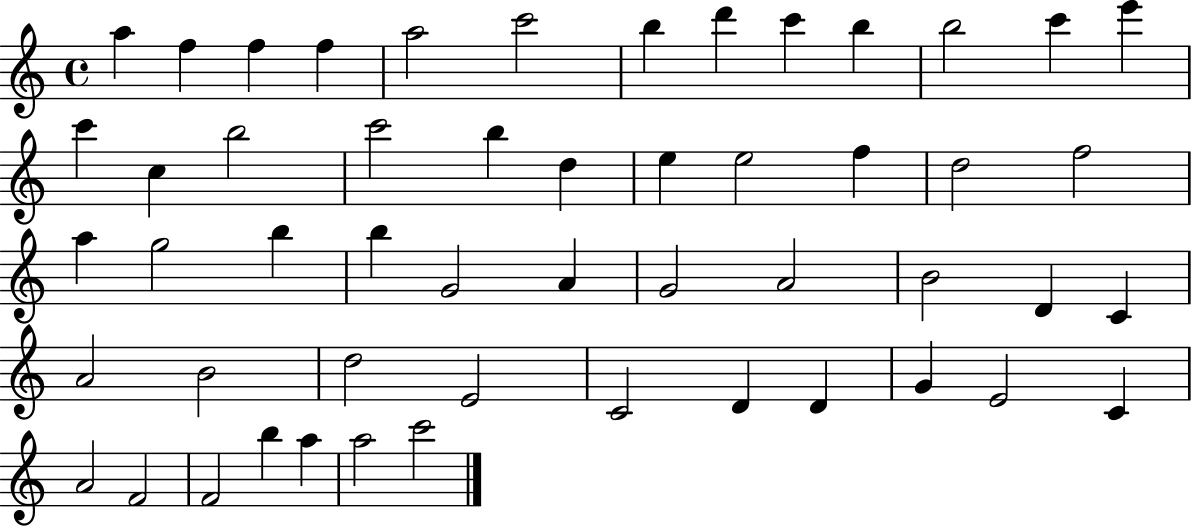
{
  \clef treble
  \time 4/4
  \defaultTimeSignature
  \key c \major
  a''4 f''4 f''4 f''4 | a''2 c'''2 | b''4 d'''4 c'''4 b''4 | b''2 c'''4 e'''4 | \break c'''4 c''4 b''2 | c'''2 b''4 d''4 | e''4 e''2 f''4 | d''2 f''2 | \break a''4 g''2 b''4 | b''4 g'2 a'4 | g'2 a'2 | b'2 d'4 c'4 | \break a'2 b'2 | d''2 e'2 | c'2 d'4 d'4 | g'4 e'2 c'4 | \break a'2 f'2 | f'2 b''4 a''4 | a''2 c'''2 | \bar "|."
}